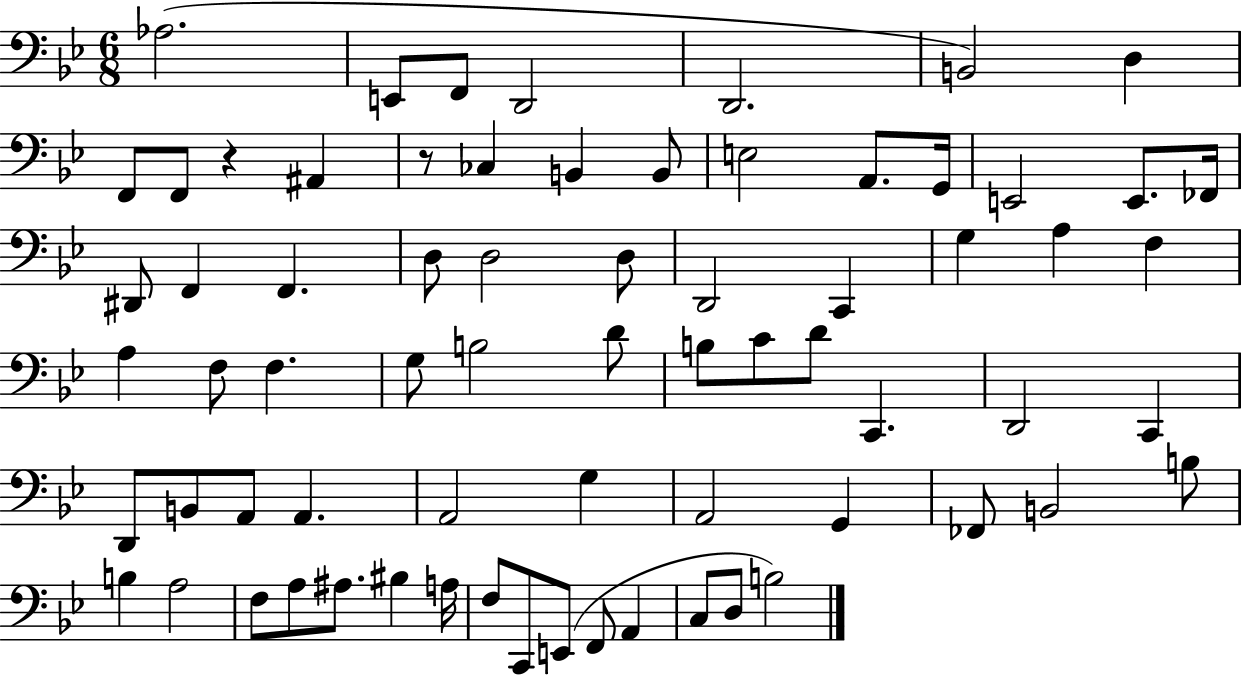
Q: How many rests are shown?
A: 2